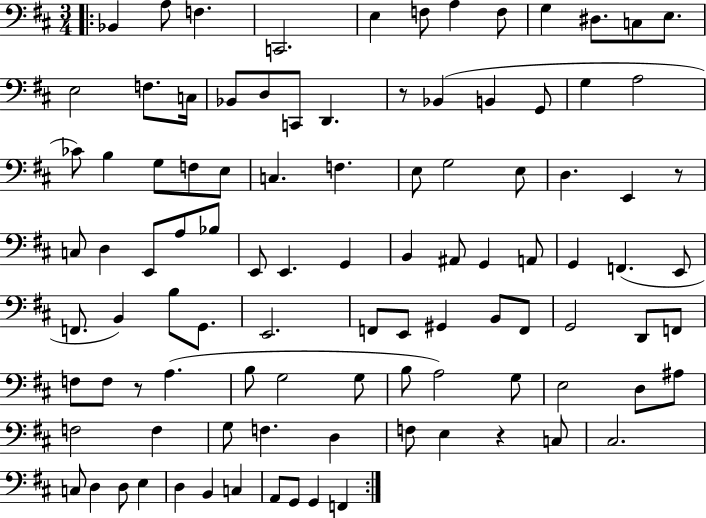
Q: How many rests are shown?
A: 4